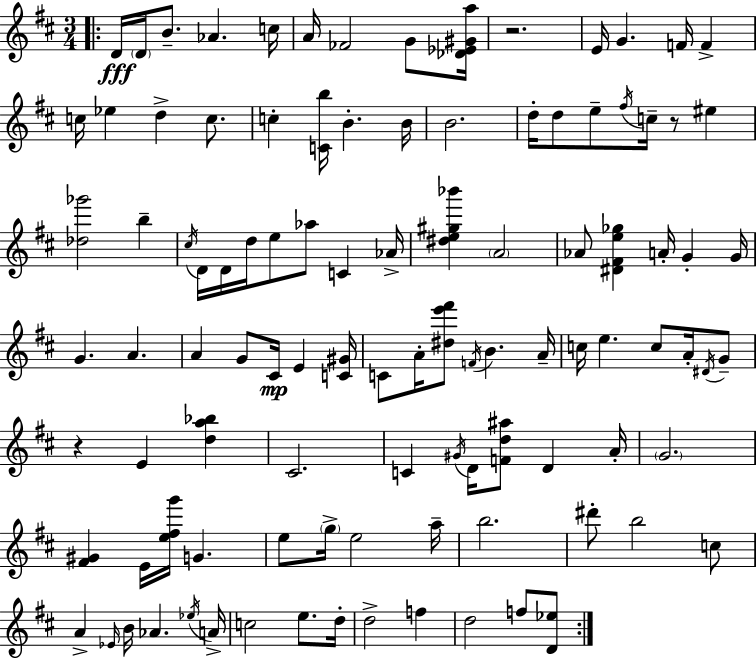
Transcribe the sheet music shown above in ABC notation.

X:1
T:
M:3/4
L:1/8
K:D
|: !fff!D/2 D/2 !tenuto!B3/2 _A3 =c/2 | A/2 _F4 G [_D_E^Ga]/2 | z6 | E/2 G3 =F/2 !accent!=F2 |
=c/2 _e2 !accent!d2 =c3/2 | .=c2 [=Cb]/2 .B3 B/2 | B6 | .d/2 d !tenuto!e {/f/2} !tenuto!=c/2 z ^e2 |
[_d_g']4 !tenuto!b2 | {/c/2} D/2 D/2 d/2 e _a =C2 !accent!_A/2 | [^de^g_b']2 A4 | _A [^DFe_g]2 .=A/2 .=G2 =G/2 |
G3 A3 | A2 G !mp!C/2 E2 [=C^G]/2 | =C .A/2 [^de'f'] {/=F/2} B3 !tenuto!A/2 | =c/2 e3 =c .A/2 {/^D/2} !tenuto!G |
z2 E2 [da_b]2 | C6 | =C2 {/^G/2} D/2 [=Fd^a] D2 .=A/2 | G6 |
[F^G]2 E/2 [ef=g']/2 =G3 | e !accent!g/2 e4 !tenuto!a/2 | b6 | .^d' b4 =c |
!accent!A2 {_E/2} B/2 _A3 {/_e/2} !accent!=A/2 | =c4 e3/2 .d/2 | !accent!d4 =f2 | d4 =f [D_e] :|